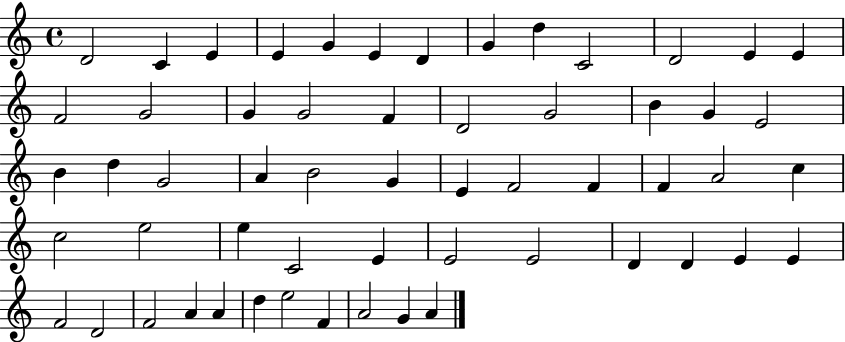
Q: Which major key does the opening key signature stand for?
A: C major